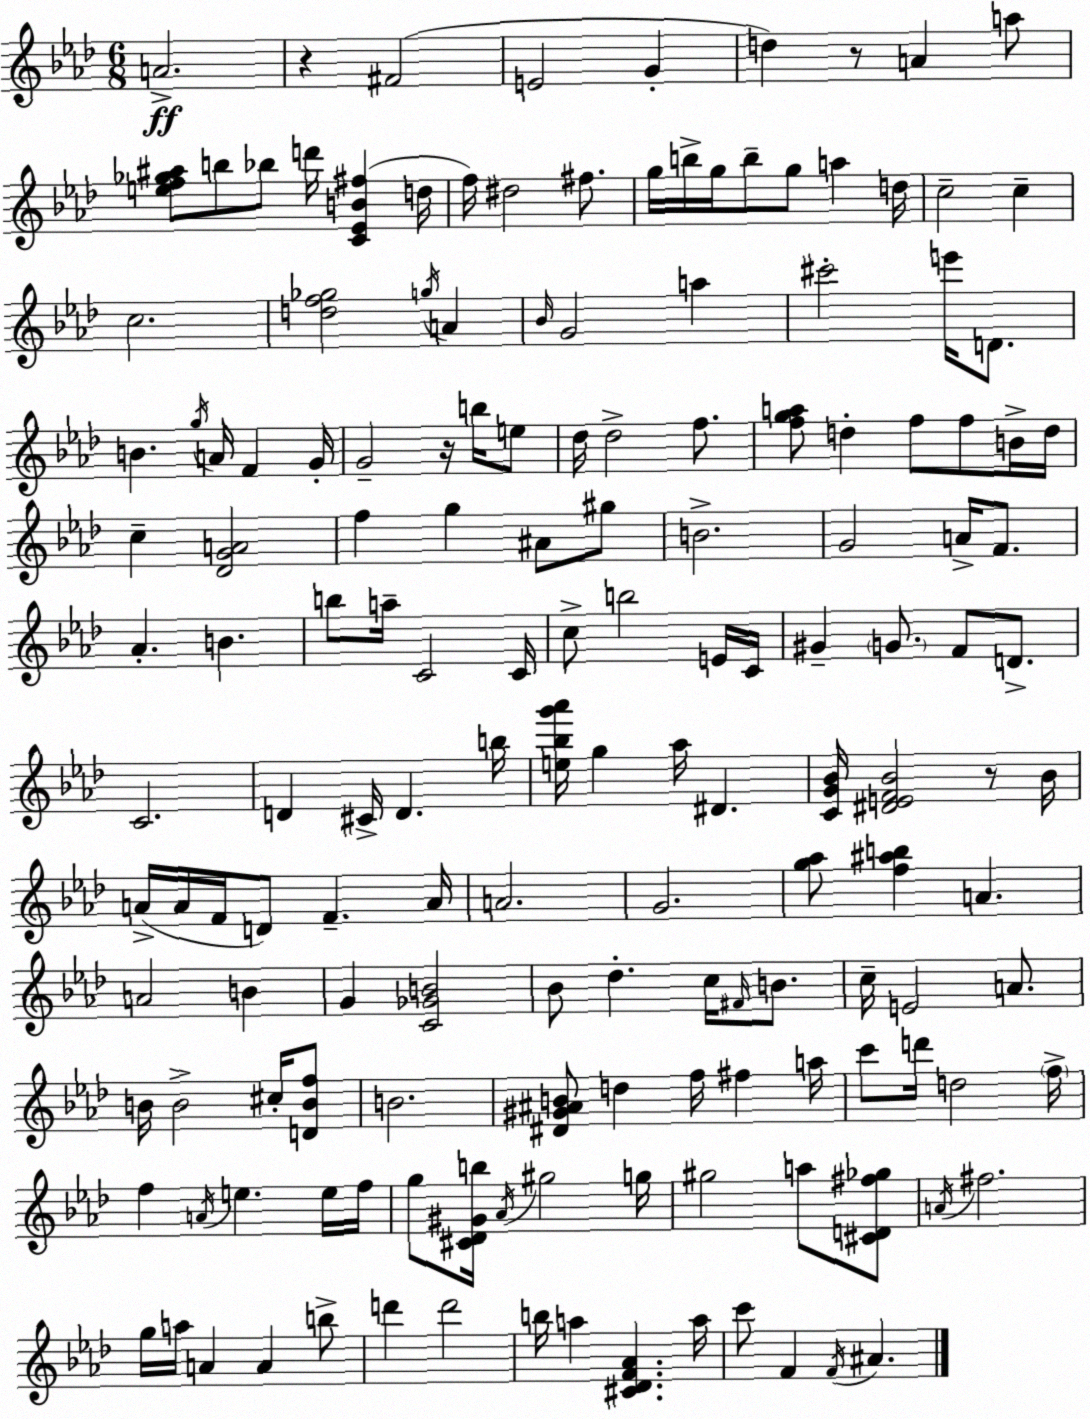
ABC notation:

X:1
T:
M:6/8
L:1/8
K:Fm
!ff!!accent!=A6 | z2 (^F4 | =E4 .G2 | =d2) z =A2 =a |
[=ef_g^a] =b _b =d'/2 ([C_E=B^f]2 =d/2 | f/2) ^d4 ^f3/2 | g/2 !accent!=b/2 g/2 !tenuto!=b g =a2 =d/2 | !tenuto!c4 !tenuto!c2 |
c6 | [=df_g]4 {/=g/2} =A2 | {B/2} G4 =a2 | .^c'4 =e'/2 =D3/2 |
=B3 {/g/2} =A/2 F2 .G/2 | !tenuto!G4 z/2 =b/2 =e | d/2 !accent!d4 f3/2 | [fg=a] .=d2 f f !accent!=B/2 =d/2 |
!tenuto!c2 [DG=A]4 | f2 g2 ^A ^g | !accent!=B6 | G4 !accent!=A/2 F3/2 |
.A3 =B3 | =b !tenuto!=a/2 C4 C/2 | !accent!c =b4 =E/2 C/2 | !tenuto!^G2 =G3/2 F !accent!=D3/2 |
C6 | =D2 !accent!^C/2 =D3 =b/2 | [=ebg'a']/2 g2 a/2 ^D3 | [CGB]/2 [^D=EFB]4 z B/2 |
(!accent!=A/2 =A/2 F/2 =D) !tenuto!F3 =A/2 | =A6 | G6 | [ga] [f^a=b]2 =A3 |
=A4 =B2 | G2 [C_G=B]4 | B .d3 c/2 {^F/2} =B3/2 | !tenuto!c/2 =E4 =A3/2 |
=B/2 !accent!=B4 .^c/2 [=D=Bf] | =B6 | [^D^G^A=B] =d2 f/2 ^f2 =a/2 | c' =d'/2 =d4 !accent!f/2 |
f2 {/=A/2} =e3 =e/2 f/2 | g [^CD^G=b]/2 {/A/2} ^g4 =g/2 | ^g4 =a [^C=D^f_g] | {/=A/2} ^f6 |
g/2 =a/2 =A2 =A2 !accent!=b | =d'2 =d'4 | =b/2 =a2 [^CDF_A]3 =a/2 | c' F2 {/F/2} ^A3 |]